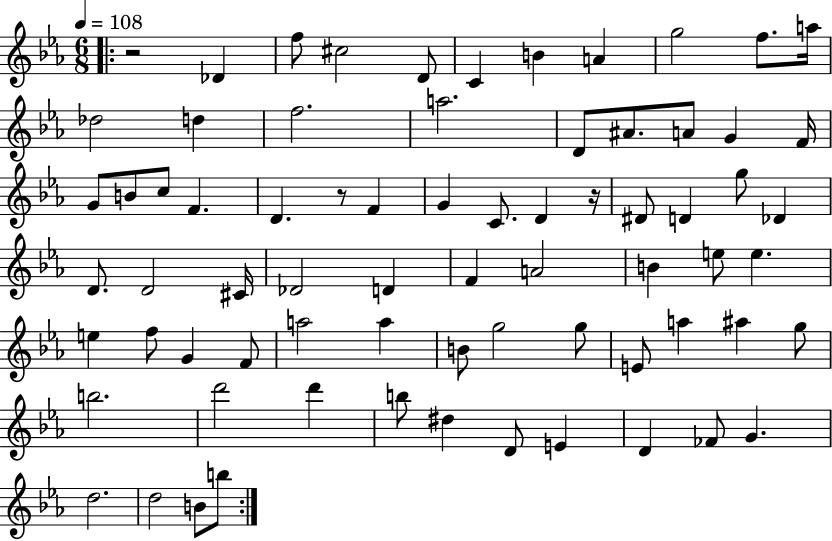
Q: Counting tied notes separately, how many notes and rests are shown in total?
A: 72